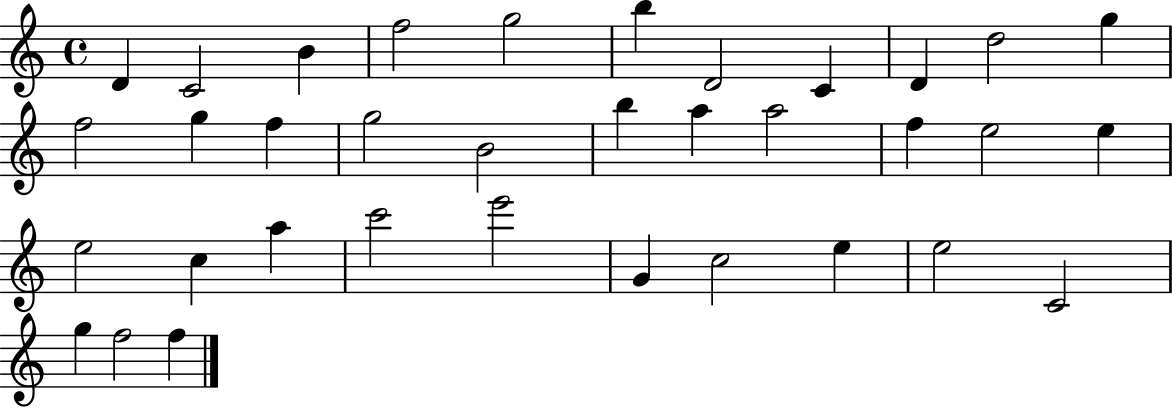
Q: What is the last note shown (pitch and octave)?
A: F5